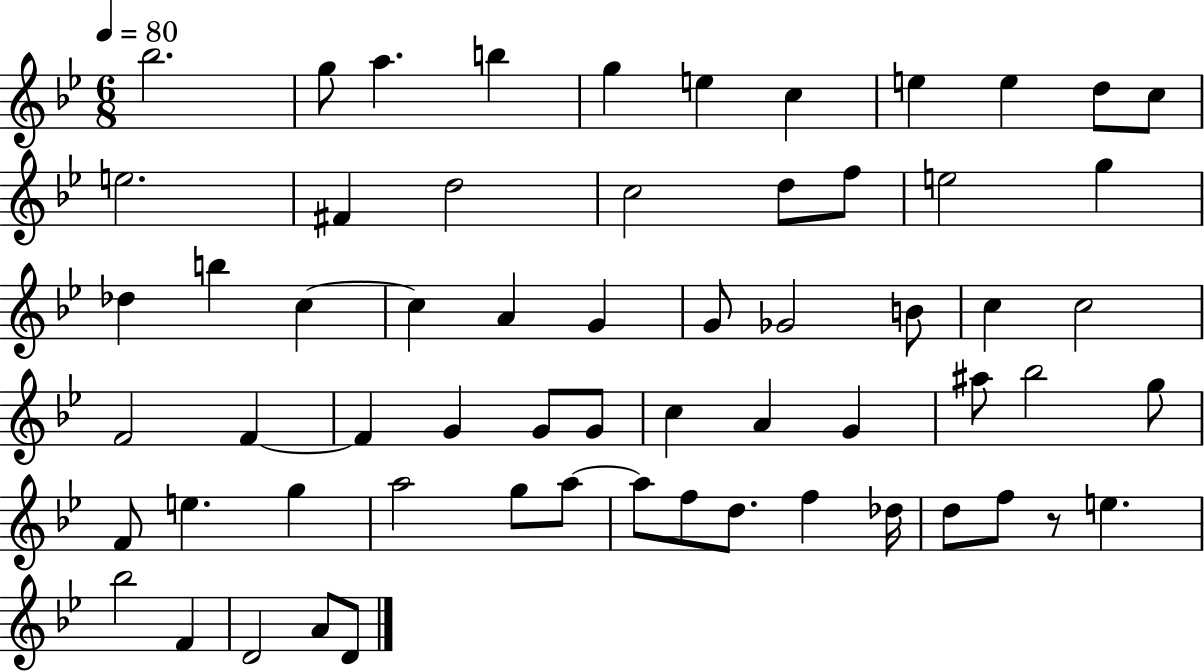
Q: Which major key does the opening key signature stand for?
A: Bb major